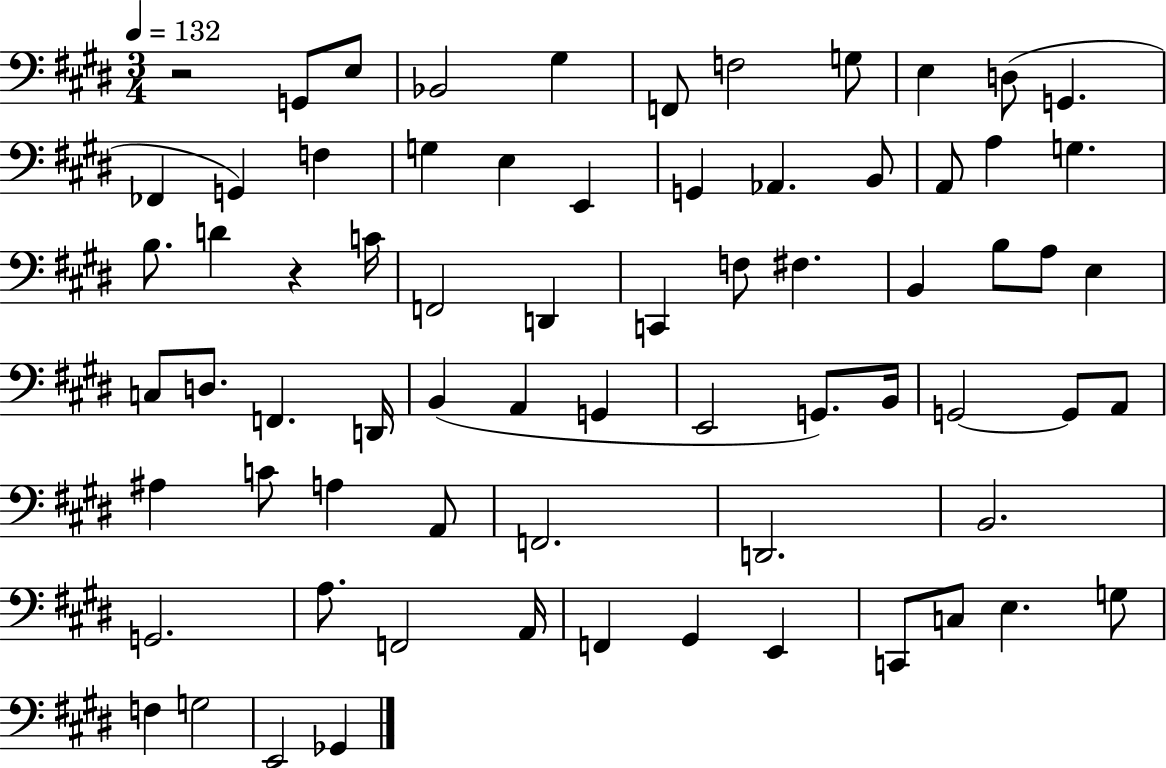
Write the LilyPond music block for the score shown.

{
  \clef bass
  \numericTimeSignature
  \time 3/4
  \key e \major
  \tempo 4 = 132
  r2 g,8 e8 | bes,2 gis4 | f,8 f2 g8 | e4 d8( g,4. | \break fes,4 g,4) f4 | g4 e4 e,4 | g,4 aes,4. b,8 | a,8 a4 g4. | \break b8. d'4 r4 c'16 | f,2 d,4 | c,4 f8 fis4. | b,4 b8 a8 e4 | \break c8 d8. f,4. d,16 | b,4( a,4 g,4 | e,2 g,8.) b,16 | g,2~ g,8 a,8 | \break ais4 c'8 a4 a,8 | f,2. | d,2. | b,2. | \break g,2. | a8. f,2 a,16 | f,4 gis,4 e,4 | c,8 c8 e4. g8 | \break f4 g2 | e,2 ges,4 | \bar "|."
}